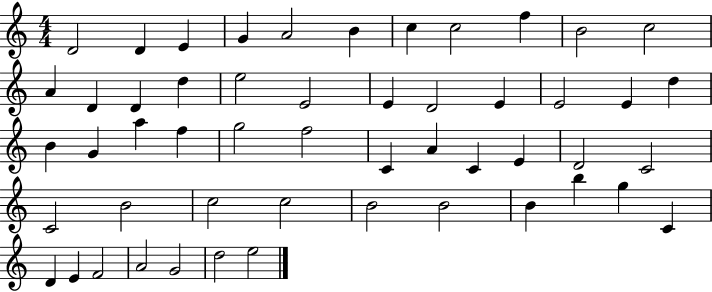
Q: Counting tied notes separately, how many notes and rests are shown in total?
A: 52